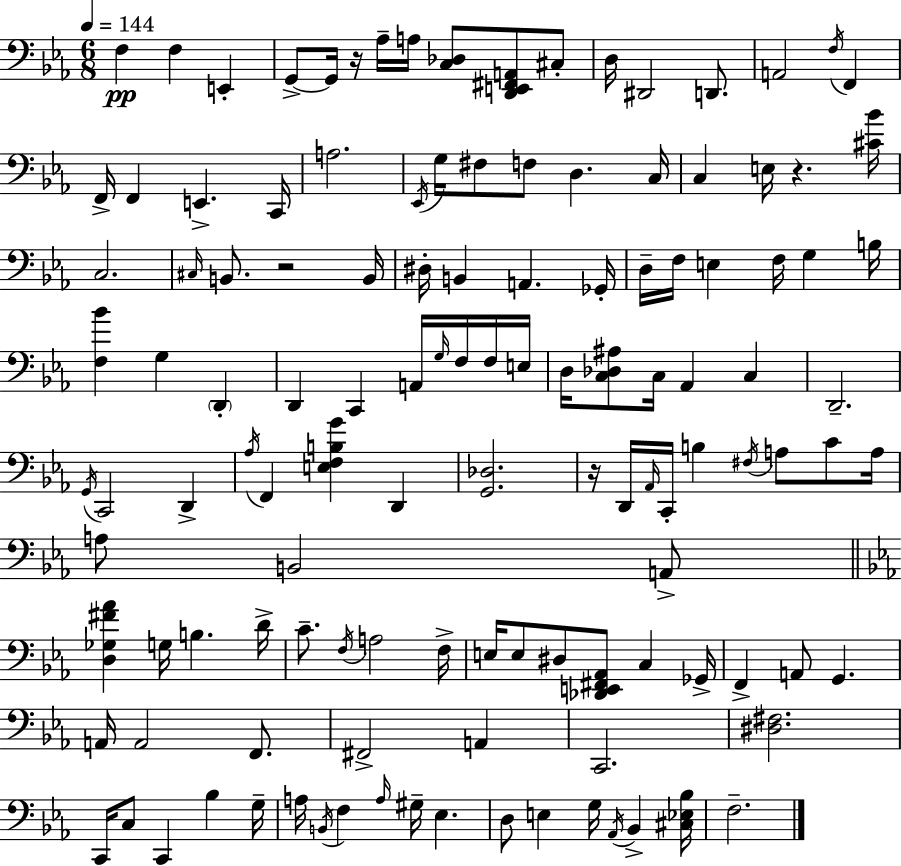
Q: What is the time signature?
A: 6/8